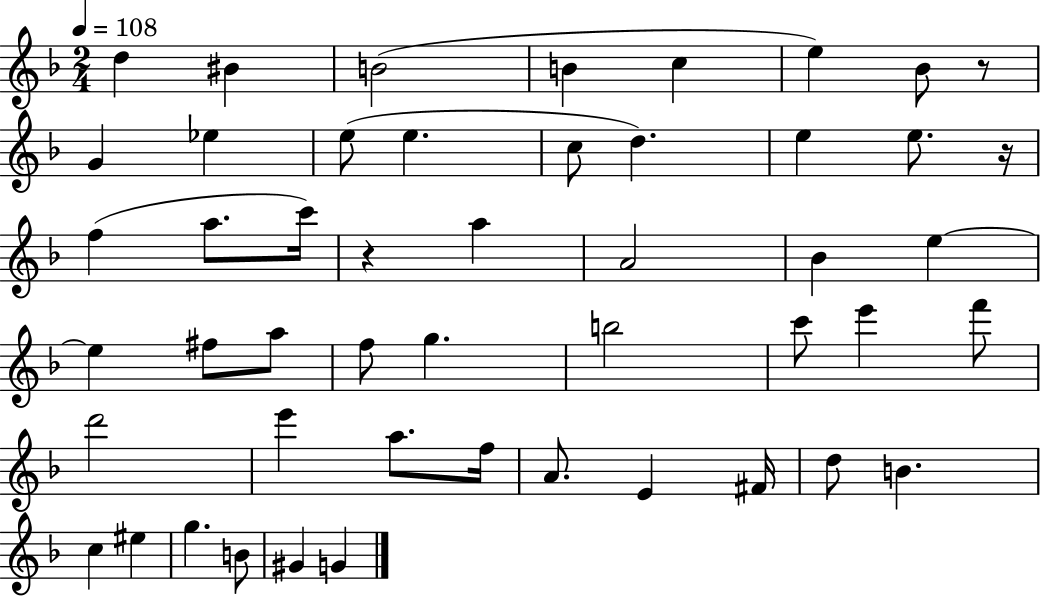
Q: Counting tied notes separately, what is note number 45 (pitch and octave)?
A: G#4